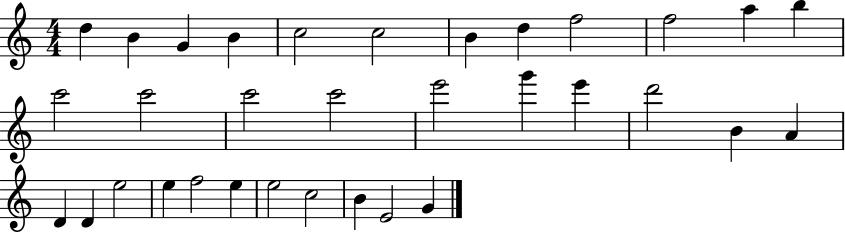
{
  \clef treble
  \numericTimeSignature
  \time 4/4
  \key c \major
  d''4 b'4 g'4 b'4 | c''2 c''2 | b'4 d''4 f''2 | f''2 a''4 b''4 | \break c'''2 c'''2 | c'''2 c'''2 | e'''2 g'''4 e'''4 | d'''2 b'4 a'4 | \break d'4 d'4 e''2 | e''4 f''2 e''4 | e''2 c''2 | b'4 e'2 g'4 | \break \bar "|."
}